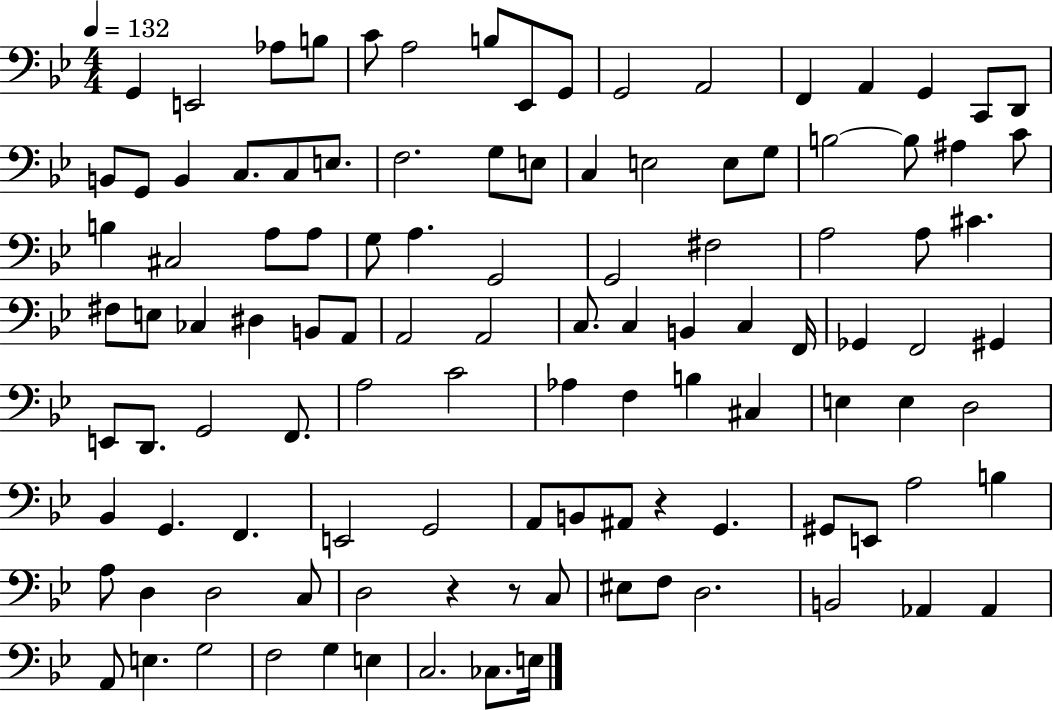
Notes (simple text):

G2/q E2/h Ab3/e B3/e C4/e A3/h B3/e Eb2/e G2/e G2/h A2/h F2/q A2/q G2/q C2/e D2/e B2/e G2/e B2/q C3/e. C3/e E3/e. F3/h. G3/e E3/e C3/q E3/h E3/e G3/e B3/h B3/e A#3/q C4/e B3/q C#3/h A3/e A3/e G3/e A3/q. G2/h G2/h F#3/h A3/h A3/e C#4/q. F#3/e E3/e Cb3/q D#3/q B2/e A2/e A2/h A2/h C3/e. C3/q B2/q C3/q F2/s Gb2/q F2/h G#2/q E2/e D2/e. G2/h F2/e. A3/h C4/h Ab3/q F3/q B3/q C#3/q E3/q E3/q D3/h Bb2/q G2/q. F2/q. E2/h G2/h A2/e B2/e A#2/e R/q G2/q. G#2/e E2/e A3/h B3/q A3/e D3/q D3/h C3/e D3/h R/q R/e C3/e E#3/e F3/e D3/h. B2/h Ab2/q Ab2/q A2/e E3/q. G3/h F3/h G3/q E3/q C3/h. Cb3/e. E3/s